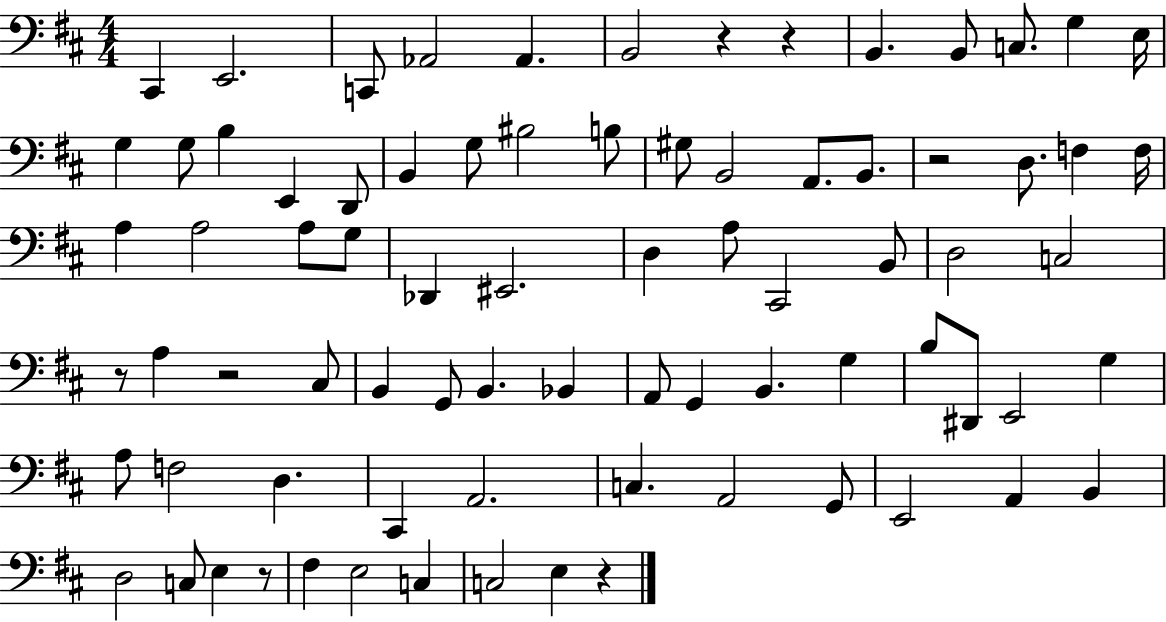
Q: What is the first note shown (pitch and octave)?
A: C#2